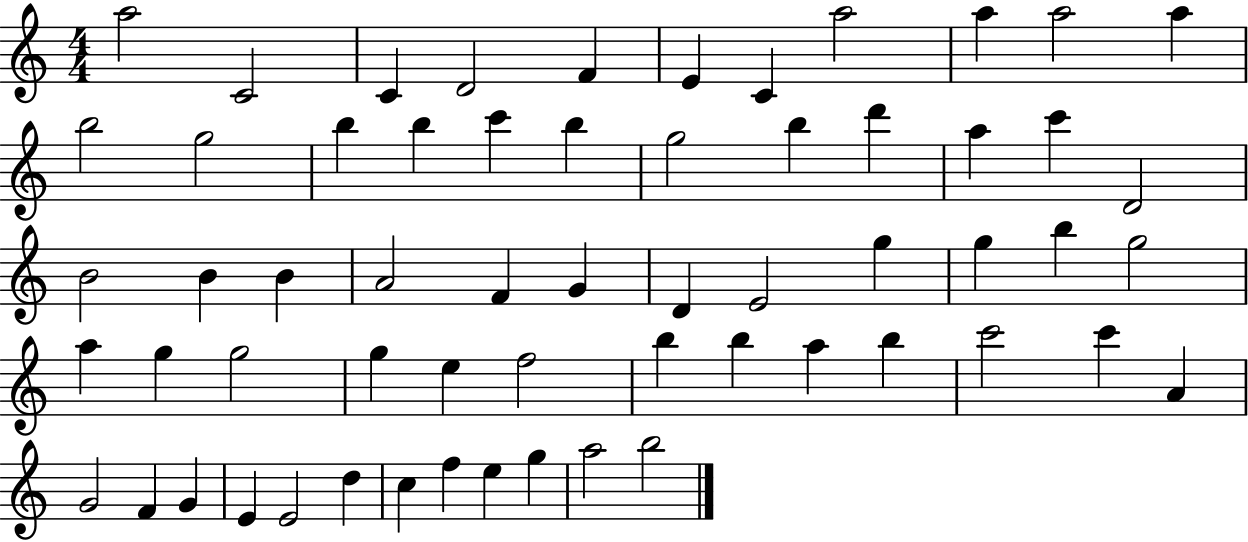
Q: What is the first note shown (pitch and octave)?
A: A5